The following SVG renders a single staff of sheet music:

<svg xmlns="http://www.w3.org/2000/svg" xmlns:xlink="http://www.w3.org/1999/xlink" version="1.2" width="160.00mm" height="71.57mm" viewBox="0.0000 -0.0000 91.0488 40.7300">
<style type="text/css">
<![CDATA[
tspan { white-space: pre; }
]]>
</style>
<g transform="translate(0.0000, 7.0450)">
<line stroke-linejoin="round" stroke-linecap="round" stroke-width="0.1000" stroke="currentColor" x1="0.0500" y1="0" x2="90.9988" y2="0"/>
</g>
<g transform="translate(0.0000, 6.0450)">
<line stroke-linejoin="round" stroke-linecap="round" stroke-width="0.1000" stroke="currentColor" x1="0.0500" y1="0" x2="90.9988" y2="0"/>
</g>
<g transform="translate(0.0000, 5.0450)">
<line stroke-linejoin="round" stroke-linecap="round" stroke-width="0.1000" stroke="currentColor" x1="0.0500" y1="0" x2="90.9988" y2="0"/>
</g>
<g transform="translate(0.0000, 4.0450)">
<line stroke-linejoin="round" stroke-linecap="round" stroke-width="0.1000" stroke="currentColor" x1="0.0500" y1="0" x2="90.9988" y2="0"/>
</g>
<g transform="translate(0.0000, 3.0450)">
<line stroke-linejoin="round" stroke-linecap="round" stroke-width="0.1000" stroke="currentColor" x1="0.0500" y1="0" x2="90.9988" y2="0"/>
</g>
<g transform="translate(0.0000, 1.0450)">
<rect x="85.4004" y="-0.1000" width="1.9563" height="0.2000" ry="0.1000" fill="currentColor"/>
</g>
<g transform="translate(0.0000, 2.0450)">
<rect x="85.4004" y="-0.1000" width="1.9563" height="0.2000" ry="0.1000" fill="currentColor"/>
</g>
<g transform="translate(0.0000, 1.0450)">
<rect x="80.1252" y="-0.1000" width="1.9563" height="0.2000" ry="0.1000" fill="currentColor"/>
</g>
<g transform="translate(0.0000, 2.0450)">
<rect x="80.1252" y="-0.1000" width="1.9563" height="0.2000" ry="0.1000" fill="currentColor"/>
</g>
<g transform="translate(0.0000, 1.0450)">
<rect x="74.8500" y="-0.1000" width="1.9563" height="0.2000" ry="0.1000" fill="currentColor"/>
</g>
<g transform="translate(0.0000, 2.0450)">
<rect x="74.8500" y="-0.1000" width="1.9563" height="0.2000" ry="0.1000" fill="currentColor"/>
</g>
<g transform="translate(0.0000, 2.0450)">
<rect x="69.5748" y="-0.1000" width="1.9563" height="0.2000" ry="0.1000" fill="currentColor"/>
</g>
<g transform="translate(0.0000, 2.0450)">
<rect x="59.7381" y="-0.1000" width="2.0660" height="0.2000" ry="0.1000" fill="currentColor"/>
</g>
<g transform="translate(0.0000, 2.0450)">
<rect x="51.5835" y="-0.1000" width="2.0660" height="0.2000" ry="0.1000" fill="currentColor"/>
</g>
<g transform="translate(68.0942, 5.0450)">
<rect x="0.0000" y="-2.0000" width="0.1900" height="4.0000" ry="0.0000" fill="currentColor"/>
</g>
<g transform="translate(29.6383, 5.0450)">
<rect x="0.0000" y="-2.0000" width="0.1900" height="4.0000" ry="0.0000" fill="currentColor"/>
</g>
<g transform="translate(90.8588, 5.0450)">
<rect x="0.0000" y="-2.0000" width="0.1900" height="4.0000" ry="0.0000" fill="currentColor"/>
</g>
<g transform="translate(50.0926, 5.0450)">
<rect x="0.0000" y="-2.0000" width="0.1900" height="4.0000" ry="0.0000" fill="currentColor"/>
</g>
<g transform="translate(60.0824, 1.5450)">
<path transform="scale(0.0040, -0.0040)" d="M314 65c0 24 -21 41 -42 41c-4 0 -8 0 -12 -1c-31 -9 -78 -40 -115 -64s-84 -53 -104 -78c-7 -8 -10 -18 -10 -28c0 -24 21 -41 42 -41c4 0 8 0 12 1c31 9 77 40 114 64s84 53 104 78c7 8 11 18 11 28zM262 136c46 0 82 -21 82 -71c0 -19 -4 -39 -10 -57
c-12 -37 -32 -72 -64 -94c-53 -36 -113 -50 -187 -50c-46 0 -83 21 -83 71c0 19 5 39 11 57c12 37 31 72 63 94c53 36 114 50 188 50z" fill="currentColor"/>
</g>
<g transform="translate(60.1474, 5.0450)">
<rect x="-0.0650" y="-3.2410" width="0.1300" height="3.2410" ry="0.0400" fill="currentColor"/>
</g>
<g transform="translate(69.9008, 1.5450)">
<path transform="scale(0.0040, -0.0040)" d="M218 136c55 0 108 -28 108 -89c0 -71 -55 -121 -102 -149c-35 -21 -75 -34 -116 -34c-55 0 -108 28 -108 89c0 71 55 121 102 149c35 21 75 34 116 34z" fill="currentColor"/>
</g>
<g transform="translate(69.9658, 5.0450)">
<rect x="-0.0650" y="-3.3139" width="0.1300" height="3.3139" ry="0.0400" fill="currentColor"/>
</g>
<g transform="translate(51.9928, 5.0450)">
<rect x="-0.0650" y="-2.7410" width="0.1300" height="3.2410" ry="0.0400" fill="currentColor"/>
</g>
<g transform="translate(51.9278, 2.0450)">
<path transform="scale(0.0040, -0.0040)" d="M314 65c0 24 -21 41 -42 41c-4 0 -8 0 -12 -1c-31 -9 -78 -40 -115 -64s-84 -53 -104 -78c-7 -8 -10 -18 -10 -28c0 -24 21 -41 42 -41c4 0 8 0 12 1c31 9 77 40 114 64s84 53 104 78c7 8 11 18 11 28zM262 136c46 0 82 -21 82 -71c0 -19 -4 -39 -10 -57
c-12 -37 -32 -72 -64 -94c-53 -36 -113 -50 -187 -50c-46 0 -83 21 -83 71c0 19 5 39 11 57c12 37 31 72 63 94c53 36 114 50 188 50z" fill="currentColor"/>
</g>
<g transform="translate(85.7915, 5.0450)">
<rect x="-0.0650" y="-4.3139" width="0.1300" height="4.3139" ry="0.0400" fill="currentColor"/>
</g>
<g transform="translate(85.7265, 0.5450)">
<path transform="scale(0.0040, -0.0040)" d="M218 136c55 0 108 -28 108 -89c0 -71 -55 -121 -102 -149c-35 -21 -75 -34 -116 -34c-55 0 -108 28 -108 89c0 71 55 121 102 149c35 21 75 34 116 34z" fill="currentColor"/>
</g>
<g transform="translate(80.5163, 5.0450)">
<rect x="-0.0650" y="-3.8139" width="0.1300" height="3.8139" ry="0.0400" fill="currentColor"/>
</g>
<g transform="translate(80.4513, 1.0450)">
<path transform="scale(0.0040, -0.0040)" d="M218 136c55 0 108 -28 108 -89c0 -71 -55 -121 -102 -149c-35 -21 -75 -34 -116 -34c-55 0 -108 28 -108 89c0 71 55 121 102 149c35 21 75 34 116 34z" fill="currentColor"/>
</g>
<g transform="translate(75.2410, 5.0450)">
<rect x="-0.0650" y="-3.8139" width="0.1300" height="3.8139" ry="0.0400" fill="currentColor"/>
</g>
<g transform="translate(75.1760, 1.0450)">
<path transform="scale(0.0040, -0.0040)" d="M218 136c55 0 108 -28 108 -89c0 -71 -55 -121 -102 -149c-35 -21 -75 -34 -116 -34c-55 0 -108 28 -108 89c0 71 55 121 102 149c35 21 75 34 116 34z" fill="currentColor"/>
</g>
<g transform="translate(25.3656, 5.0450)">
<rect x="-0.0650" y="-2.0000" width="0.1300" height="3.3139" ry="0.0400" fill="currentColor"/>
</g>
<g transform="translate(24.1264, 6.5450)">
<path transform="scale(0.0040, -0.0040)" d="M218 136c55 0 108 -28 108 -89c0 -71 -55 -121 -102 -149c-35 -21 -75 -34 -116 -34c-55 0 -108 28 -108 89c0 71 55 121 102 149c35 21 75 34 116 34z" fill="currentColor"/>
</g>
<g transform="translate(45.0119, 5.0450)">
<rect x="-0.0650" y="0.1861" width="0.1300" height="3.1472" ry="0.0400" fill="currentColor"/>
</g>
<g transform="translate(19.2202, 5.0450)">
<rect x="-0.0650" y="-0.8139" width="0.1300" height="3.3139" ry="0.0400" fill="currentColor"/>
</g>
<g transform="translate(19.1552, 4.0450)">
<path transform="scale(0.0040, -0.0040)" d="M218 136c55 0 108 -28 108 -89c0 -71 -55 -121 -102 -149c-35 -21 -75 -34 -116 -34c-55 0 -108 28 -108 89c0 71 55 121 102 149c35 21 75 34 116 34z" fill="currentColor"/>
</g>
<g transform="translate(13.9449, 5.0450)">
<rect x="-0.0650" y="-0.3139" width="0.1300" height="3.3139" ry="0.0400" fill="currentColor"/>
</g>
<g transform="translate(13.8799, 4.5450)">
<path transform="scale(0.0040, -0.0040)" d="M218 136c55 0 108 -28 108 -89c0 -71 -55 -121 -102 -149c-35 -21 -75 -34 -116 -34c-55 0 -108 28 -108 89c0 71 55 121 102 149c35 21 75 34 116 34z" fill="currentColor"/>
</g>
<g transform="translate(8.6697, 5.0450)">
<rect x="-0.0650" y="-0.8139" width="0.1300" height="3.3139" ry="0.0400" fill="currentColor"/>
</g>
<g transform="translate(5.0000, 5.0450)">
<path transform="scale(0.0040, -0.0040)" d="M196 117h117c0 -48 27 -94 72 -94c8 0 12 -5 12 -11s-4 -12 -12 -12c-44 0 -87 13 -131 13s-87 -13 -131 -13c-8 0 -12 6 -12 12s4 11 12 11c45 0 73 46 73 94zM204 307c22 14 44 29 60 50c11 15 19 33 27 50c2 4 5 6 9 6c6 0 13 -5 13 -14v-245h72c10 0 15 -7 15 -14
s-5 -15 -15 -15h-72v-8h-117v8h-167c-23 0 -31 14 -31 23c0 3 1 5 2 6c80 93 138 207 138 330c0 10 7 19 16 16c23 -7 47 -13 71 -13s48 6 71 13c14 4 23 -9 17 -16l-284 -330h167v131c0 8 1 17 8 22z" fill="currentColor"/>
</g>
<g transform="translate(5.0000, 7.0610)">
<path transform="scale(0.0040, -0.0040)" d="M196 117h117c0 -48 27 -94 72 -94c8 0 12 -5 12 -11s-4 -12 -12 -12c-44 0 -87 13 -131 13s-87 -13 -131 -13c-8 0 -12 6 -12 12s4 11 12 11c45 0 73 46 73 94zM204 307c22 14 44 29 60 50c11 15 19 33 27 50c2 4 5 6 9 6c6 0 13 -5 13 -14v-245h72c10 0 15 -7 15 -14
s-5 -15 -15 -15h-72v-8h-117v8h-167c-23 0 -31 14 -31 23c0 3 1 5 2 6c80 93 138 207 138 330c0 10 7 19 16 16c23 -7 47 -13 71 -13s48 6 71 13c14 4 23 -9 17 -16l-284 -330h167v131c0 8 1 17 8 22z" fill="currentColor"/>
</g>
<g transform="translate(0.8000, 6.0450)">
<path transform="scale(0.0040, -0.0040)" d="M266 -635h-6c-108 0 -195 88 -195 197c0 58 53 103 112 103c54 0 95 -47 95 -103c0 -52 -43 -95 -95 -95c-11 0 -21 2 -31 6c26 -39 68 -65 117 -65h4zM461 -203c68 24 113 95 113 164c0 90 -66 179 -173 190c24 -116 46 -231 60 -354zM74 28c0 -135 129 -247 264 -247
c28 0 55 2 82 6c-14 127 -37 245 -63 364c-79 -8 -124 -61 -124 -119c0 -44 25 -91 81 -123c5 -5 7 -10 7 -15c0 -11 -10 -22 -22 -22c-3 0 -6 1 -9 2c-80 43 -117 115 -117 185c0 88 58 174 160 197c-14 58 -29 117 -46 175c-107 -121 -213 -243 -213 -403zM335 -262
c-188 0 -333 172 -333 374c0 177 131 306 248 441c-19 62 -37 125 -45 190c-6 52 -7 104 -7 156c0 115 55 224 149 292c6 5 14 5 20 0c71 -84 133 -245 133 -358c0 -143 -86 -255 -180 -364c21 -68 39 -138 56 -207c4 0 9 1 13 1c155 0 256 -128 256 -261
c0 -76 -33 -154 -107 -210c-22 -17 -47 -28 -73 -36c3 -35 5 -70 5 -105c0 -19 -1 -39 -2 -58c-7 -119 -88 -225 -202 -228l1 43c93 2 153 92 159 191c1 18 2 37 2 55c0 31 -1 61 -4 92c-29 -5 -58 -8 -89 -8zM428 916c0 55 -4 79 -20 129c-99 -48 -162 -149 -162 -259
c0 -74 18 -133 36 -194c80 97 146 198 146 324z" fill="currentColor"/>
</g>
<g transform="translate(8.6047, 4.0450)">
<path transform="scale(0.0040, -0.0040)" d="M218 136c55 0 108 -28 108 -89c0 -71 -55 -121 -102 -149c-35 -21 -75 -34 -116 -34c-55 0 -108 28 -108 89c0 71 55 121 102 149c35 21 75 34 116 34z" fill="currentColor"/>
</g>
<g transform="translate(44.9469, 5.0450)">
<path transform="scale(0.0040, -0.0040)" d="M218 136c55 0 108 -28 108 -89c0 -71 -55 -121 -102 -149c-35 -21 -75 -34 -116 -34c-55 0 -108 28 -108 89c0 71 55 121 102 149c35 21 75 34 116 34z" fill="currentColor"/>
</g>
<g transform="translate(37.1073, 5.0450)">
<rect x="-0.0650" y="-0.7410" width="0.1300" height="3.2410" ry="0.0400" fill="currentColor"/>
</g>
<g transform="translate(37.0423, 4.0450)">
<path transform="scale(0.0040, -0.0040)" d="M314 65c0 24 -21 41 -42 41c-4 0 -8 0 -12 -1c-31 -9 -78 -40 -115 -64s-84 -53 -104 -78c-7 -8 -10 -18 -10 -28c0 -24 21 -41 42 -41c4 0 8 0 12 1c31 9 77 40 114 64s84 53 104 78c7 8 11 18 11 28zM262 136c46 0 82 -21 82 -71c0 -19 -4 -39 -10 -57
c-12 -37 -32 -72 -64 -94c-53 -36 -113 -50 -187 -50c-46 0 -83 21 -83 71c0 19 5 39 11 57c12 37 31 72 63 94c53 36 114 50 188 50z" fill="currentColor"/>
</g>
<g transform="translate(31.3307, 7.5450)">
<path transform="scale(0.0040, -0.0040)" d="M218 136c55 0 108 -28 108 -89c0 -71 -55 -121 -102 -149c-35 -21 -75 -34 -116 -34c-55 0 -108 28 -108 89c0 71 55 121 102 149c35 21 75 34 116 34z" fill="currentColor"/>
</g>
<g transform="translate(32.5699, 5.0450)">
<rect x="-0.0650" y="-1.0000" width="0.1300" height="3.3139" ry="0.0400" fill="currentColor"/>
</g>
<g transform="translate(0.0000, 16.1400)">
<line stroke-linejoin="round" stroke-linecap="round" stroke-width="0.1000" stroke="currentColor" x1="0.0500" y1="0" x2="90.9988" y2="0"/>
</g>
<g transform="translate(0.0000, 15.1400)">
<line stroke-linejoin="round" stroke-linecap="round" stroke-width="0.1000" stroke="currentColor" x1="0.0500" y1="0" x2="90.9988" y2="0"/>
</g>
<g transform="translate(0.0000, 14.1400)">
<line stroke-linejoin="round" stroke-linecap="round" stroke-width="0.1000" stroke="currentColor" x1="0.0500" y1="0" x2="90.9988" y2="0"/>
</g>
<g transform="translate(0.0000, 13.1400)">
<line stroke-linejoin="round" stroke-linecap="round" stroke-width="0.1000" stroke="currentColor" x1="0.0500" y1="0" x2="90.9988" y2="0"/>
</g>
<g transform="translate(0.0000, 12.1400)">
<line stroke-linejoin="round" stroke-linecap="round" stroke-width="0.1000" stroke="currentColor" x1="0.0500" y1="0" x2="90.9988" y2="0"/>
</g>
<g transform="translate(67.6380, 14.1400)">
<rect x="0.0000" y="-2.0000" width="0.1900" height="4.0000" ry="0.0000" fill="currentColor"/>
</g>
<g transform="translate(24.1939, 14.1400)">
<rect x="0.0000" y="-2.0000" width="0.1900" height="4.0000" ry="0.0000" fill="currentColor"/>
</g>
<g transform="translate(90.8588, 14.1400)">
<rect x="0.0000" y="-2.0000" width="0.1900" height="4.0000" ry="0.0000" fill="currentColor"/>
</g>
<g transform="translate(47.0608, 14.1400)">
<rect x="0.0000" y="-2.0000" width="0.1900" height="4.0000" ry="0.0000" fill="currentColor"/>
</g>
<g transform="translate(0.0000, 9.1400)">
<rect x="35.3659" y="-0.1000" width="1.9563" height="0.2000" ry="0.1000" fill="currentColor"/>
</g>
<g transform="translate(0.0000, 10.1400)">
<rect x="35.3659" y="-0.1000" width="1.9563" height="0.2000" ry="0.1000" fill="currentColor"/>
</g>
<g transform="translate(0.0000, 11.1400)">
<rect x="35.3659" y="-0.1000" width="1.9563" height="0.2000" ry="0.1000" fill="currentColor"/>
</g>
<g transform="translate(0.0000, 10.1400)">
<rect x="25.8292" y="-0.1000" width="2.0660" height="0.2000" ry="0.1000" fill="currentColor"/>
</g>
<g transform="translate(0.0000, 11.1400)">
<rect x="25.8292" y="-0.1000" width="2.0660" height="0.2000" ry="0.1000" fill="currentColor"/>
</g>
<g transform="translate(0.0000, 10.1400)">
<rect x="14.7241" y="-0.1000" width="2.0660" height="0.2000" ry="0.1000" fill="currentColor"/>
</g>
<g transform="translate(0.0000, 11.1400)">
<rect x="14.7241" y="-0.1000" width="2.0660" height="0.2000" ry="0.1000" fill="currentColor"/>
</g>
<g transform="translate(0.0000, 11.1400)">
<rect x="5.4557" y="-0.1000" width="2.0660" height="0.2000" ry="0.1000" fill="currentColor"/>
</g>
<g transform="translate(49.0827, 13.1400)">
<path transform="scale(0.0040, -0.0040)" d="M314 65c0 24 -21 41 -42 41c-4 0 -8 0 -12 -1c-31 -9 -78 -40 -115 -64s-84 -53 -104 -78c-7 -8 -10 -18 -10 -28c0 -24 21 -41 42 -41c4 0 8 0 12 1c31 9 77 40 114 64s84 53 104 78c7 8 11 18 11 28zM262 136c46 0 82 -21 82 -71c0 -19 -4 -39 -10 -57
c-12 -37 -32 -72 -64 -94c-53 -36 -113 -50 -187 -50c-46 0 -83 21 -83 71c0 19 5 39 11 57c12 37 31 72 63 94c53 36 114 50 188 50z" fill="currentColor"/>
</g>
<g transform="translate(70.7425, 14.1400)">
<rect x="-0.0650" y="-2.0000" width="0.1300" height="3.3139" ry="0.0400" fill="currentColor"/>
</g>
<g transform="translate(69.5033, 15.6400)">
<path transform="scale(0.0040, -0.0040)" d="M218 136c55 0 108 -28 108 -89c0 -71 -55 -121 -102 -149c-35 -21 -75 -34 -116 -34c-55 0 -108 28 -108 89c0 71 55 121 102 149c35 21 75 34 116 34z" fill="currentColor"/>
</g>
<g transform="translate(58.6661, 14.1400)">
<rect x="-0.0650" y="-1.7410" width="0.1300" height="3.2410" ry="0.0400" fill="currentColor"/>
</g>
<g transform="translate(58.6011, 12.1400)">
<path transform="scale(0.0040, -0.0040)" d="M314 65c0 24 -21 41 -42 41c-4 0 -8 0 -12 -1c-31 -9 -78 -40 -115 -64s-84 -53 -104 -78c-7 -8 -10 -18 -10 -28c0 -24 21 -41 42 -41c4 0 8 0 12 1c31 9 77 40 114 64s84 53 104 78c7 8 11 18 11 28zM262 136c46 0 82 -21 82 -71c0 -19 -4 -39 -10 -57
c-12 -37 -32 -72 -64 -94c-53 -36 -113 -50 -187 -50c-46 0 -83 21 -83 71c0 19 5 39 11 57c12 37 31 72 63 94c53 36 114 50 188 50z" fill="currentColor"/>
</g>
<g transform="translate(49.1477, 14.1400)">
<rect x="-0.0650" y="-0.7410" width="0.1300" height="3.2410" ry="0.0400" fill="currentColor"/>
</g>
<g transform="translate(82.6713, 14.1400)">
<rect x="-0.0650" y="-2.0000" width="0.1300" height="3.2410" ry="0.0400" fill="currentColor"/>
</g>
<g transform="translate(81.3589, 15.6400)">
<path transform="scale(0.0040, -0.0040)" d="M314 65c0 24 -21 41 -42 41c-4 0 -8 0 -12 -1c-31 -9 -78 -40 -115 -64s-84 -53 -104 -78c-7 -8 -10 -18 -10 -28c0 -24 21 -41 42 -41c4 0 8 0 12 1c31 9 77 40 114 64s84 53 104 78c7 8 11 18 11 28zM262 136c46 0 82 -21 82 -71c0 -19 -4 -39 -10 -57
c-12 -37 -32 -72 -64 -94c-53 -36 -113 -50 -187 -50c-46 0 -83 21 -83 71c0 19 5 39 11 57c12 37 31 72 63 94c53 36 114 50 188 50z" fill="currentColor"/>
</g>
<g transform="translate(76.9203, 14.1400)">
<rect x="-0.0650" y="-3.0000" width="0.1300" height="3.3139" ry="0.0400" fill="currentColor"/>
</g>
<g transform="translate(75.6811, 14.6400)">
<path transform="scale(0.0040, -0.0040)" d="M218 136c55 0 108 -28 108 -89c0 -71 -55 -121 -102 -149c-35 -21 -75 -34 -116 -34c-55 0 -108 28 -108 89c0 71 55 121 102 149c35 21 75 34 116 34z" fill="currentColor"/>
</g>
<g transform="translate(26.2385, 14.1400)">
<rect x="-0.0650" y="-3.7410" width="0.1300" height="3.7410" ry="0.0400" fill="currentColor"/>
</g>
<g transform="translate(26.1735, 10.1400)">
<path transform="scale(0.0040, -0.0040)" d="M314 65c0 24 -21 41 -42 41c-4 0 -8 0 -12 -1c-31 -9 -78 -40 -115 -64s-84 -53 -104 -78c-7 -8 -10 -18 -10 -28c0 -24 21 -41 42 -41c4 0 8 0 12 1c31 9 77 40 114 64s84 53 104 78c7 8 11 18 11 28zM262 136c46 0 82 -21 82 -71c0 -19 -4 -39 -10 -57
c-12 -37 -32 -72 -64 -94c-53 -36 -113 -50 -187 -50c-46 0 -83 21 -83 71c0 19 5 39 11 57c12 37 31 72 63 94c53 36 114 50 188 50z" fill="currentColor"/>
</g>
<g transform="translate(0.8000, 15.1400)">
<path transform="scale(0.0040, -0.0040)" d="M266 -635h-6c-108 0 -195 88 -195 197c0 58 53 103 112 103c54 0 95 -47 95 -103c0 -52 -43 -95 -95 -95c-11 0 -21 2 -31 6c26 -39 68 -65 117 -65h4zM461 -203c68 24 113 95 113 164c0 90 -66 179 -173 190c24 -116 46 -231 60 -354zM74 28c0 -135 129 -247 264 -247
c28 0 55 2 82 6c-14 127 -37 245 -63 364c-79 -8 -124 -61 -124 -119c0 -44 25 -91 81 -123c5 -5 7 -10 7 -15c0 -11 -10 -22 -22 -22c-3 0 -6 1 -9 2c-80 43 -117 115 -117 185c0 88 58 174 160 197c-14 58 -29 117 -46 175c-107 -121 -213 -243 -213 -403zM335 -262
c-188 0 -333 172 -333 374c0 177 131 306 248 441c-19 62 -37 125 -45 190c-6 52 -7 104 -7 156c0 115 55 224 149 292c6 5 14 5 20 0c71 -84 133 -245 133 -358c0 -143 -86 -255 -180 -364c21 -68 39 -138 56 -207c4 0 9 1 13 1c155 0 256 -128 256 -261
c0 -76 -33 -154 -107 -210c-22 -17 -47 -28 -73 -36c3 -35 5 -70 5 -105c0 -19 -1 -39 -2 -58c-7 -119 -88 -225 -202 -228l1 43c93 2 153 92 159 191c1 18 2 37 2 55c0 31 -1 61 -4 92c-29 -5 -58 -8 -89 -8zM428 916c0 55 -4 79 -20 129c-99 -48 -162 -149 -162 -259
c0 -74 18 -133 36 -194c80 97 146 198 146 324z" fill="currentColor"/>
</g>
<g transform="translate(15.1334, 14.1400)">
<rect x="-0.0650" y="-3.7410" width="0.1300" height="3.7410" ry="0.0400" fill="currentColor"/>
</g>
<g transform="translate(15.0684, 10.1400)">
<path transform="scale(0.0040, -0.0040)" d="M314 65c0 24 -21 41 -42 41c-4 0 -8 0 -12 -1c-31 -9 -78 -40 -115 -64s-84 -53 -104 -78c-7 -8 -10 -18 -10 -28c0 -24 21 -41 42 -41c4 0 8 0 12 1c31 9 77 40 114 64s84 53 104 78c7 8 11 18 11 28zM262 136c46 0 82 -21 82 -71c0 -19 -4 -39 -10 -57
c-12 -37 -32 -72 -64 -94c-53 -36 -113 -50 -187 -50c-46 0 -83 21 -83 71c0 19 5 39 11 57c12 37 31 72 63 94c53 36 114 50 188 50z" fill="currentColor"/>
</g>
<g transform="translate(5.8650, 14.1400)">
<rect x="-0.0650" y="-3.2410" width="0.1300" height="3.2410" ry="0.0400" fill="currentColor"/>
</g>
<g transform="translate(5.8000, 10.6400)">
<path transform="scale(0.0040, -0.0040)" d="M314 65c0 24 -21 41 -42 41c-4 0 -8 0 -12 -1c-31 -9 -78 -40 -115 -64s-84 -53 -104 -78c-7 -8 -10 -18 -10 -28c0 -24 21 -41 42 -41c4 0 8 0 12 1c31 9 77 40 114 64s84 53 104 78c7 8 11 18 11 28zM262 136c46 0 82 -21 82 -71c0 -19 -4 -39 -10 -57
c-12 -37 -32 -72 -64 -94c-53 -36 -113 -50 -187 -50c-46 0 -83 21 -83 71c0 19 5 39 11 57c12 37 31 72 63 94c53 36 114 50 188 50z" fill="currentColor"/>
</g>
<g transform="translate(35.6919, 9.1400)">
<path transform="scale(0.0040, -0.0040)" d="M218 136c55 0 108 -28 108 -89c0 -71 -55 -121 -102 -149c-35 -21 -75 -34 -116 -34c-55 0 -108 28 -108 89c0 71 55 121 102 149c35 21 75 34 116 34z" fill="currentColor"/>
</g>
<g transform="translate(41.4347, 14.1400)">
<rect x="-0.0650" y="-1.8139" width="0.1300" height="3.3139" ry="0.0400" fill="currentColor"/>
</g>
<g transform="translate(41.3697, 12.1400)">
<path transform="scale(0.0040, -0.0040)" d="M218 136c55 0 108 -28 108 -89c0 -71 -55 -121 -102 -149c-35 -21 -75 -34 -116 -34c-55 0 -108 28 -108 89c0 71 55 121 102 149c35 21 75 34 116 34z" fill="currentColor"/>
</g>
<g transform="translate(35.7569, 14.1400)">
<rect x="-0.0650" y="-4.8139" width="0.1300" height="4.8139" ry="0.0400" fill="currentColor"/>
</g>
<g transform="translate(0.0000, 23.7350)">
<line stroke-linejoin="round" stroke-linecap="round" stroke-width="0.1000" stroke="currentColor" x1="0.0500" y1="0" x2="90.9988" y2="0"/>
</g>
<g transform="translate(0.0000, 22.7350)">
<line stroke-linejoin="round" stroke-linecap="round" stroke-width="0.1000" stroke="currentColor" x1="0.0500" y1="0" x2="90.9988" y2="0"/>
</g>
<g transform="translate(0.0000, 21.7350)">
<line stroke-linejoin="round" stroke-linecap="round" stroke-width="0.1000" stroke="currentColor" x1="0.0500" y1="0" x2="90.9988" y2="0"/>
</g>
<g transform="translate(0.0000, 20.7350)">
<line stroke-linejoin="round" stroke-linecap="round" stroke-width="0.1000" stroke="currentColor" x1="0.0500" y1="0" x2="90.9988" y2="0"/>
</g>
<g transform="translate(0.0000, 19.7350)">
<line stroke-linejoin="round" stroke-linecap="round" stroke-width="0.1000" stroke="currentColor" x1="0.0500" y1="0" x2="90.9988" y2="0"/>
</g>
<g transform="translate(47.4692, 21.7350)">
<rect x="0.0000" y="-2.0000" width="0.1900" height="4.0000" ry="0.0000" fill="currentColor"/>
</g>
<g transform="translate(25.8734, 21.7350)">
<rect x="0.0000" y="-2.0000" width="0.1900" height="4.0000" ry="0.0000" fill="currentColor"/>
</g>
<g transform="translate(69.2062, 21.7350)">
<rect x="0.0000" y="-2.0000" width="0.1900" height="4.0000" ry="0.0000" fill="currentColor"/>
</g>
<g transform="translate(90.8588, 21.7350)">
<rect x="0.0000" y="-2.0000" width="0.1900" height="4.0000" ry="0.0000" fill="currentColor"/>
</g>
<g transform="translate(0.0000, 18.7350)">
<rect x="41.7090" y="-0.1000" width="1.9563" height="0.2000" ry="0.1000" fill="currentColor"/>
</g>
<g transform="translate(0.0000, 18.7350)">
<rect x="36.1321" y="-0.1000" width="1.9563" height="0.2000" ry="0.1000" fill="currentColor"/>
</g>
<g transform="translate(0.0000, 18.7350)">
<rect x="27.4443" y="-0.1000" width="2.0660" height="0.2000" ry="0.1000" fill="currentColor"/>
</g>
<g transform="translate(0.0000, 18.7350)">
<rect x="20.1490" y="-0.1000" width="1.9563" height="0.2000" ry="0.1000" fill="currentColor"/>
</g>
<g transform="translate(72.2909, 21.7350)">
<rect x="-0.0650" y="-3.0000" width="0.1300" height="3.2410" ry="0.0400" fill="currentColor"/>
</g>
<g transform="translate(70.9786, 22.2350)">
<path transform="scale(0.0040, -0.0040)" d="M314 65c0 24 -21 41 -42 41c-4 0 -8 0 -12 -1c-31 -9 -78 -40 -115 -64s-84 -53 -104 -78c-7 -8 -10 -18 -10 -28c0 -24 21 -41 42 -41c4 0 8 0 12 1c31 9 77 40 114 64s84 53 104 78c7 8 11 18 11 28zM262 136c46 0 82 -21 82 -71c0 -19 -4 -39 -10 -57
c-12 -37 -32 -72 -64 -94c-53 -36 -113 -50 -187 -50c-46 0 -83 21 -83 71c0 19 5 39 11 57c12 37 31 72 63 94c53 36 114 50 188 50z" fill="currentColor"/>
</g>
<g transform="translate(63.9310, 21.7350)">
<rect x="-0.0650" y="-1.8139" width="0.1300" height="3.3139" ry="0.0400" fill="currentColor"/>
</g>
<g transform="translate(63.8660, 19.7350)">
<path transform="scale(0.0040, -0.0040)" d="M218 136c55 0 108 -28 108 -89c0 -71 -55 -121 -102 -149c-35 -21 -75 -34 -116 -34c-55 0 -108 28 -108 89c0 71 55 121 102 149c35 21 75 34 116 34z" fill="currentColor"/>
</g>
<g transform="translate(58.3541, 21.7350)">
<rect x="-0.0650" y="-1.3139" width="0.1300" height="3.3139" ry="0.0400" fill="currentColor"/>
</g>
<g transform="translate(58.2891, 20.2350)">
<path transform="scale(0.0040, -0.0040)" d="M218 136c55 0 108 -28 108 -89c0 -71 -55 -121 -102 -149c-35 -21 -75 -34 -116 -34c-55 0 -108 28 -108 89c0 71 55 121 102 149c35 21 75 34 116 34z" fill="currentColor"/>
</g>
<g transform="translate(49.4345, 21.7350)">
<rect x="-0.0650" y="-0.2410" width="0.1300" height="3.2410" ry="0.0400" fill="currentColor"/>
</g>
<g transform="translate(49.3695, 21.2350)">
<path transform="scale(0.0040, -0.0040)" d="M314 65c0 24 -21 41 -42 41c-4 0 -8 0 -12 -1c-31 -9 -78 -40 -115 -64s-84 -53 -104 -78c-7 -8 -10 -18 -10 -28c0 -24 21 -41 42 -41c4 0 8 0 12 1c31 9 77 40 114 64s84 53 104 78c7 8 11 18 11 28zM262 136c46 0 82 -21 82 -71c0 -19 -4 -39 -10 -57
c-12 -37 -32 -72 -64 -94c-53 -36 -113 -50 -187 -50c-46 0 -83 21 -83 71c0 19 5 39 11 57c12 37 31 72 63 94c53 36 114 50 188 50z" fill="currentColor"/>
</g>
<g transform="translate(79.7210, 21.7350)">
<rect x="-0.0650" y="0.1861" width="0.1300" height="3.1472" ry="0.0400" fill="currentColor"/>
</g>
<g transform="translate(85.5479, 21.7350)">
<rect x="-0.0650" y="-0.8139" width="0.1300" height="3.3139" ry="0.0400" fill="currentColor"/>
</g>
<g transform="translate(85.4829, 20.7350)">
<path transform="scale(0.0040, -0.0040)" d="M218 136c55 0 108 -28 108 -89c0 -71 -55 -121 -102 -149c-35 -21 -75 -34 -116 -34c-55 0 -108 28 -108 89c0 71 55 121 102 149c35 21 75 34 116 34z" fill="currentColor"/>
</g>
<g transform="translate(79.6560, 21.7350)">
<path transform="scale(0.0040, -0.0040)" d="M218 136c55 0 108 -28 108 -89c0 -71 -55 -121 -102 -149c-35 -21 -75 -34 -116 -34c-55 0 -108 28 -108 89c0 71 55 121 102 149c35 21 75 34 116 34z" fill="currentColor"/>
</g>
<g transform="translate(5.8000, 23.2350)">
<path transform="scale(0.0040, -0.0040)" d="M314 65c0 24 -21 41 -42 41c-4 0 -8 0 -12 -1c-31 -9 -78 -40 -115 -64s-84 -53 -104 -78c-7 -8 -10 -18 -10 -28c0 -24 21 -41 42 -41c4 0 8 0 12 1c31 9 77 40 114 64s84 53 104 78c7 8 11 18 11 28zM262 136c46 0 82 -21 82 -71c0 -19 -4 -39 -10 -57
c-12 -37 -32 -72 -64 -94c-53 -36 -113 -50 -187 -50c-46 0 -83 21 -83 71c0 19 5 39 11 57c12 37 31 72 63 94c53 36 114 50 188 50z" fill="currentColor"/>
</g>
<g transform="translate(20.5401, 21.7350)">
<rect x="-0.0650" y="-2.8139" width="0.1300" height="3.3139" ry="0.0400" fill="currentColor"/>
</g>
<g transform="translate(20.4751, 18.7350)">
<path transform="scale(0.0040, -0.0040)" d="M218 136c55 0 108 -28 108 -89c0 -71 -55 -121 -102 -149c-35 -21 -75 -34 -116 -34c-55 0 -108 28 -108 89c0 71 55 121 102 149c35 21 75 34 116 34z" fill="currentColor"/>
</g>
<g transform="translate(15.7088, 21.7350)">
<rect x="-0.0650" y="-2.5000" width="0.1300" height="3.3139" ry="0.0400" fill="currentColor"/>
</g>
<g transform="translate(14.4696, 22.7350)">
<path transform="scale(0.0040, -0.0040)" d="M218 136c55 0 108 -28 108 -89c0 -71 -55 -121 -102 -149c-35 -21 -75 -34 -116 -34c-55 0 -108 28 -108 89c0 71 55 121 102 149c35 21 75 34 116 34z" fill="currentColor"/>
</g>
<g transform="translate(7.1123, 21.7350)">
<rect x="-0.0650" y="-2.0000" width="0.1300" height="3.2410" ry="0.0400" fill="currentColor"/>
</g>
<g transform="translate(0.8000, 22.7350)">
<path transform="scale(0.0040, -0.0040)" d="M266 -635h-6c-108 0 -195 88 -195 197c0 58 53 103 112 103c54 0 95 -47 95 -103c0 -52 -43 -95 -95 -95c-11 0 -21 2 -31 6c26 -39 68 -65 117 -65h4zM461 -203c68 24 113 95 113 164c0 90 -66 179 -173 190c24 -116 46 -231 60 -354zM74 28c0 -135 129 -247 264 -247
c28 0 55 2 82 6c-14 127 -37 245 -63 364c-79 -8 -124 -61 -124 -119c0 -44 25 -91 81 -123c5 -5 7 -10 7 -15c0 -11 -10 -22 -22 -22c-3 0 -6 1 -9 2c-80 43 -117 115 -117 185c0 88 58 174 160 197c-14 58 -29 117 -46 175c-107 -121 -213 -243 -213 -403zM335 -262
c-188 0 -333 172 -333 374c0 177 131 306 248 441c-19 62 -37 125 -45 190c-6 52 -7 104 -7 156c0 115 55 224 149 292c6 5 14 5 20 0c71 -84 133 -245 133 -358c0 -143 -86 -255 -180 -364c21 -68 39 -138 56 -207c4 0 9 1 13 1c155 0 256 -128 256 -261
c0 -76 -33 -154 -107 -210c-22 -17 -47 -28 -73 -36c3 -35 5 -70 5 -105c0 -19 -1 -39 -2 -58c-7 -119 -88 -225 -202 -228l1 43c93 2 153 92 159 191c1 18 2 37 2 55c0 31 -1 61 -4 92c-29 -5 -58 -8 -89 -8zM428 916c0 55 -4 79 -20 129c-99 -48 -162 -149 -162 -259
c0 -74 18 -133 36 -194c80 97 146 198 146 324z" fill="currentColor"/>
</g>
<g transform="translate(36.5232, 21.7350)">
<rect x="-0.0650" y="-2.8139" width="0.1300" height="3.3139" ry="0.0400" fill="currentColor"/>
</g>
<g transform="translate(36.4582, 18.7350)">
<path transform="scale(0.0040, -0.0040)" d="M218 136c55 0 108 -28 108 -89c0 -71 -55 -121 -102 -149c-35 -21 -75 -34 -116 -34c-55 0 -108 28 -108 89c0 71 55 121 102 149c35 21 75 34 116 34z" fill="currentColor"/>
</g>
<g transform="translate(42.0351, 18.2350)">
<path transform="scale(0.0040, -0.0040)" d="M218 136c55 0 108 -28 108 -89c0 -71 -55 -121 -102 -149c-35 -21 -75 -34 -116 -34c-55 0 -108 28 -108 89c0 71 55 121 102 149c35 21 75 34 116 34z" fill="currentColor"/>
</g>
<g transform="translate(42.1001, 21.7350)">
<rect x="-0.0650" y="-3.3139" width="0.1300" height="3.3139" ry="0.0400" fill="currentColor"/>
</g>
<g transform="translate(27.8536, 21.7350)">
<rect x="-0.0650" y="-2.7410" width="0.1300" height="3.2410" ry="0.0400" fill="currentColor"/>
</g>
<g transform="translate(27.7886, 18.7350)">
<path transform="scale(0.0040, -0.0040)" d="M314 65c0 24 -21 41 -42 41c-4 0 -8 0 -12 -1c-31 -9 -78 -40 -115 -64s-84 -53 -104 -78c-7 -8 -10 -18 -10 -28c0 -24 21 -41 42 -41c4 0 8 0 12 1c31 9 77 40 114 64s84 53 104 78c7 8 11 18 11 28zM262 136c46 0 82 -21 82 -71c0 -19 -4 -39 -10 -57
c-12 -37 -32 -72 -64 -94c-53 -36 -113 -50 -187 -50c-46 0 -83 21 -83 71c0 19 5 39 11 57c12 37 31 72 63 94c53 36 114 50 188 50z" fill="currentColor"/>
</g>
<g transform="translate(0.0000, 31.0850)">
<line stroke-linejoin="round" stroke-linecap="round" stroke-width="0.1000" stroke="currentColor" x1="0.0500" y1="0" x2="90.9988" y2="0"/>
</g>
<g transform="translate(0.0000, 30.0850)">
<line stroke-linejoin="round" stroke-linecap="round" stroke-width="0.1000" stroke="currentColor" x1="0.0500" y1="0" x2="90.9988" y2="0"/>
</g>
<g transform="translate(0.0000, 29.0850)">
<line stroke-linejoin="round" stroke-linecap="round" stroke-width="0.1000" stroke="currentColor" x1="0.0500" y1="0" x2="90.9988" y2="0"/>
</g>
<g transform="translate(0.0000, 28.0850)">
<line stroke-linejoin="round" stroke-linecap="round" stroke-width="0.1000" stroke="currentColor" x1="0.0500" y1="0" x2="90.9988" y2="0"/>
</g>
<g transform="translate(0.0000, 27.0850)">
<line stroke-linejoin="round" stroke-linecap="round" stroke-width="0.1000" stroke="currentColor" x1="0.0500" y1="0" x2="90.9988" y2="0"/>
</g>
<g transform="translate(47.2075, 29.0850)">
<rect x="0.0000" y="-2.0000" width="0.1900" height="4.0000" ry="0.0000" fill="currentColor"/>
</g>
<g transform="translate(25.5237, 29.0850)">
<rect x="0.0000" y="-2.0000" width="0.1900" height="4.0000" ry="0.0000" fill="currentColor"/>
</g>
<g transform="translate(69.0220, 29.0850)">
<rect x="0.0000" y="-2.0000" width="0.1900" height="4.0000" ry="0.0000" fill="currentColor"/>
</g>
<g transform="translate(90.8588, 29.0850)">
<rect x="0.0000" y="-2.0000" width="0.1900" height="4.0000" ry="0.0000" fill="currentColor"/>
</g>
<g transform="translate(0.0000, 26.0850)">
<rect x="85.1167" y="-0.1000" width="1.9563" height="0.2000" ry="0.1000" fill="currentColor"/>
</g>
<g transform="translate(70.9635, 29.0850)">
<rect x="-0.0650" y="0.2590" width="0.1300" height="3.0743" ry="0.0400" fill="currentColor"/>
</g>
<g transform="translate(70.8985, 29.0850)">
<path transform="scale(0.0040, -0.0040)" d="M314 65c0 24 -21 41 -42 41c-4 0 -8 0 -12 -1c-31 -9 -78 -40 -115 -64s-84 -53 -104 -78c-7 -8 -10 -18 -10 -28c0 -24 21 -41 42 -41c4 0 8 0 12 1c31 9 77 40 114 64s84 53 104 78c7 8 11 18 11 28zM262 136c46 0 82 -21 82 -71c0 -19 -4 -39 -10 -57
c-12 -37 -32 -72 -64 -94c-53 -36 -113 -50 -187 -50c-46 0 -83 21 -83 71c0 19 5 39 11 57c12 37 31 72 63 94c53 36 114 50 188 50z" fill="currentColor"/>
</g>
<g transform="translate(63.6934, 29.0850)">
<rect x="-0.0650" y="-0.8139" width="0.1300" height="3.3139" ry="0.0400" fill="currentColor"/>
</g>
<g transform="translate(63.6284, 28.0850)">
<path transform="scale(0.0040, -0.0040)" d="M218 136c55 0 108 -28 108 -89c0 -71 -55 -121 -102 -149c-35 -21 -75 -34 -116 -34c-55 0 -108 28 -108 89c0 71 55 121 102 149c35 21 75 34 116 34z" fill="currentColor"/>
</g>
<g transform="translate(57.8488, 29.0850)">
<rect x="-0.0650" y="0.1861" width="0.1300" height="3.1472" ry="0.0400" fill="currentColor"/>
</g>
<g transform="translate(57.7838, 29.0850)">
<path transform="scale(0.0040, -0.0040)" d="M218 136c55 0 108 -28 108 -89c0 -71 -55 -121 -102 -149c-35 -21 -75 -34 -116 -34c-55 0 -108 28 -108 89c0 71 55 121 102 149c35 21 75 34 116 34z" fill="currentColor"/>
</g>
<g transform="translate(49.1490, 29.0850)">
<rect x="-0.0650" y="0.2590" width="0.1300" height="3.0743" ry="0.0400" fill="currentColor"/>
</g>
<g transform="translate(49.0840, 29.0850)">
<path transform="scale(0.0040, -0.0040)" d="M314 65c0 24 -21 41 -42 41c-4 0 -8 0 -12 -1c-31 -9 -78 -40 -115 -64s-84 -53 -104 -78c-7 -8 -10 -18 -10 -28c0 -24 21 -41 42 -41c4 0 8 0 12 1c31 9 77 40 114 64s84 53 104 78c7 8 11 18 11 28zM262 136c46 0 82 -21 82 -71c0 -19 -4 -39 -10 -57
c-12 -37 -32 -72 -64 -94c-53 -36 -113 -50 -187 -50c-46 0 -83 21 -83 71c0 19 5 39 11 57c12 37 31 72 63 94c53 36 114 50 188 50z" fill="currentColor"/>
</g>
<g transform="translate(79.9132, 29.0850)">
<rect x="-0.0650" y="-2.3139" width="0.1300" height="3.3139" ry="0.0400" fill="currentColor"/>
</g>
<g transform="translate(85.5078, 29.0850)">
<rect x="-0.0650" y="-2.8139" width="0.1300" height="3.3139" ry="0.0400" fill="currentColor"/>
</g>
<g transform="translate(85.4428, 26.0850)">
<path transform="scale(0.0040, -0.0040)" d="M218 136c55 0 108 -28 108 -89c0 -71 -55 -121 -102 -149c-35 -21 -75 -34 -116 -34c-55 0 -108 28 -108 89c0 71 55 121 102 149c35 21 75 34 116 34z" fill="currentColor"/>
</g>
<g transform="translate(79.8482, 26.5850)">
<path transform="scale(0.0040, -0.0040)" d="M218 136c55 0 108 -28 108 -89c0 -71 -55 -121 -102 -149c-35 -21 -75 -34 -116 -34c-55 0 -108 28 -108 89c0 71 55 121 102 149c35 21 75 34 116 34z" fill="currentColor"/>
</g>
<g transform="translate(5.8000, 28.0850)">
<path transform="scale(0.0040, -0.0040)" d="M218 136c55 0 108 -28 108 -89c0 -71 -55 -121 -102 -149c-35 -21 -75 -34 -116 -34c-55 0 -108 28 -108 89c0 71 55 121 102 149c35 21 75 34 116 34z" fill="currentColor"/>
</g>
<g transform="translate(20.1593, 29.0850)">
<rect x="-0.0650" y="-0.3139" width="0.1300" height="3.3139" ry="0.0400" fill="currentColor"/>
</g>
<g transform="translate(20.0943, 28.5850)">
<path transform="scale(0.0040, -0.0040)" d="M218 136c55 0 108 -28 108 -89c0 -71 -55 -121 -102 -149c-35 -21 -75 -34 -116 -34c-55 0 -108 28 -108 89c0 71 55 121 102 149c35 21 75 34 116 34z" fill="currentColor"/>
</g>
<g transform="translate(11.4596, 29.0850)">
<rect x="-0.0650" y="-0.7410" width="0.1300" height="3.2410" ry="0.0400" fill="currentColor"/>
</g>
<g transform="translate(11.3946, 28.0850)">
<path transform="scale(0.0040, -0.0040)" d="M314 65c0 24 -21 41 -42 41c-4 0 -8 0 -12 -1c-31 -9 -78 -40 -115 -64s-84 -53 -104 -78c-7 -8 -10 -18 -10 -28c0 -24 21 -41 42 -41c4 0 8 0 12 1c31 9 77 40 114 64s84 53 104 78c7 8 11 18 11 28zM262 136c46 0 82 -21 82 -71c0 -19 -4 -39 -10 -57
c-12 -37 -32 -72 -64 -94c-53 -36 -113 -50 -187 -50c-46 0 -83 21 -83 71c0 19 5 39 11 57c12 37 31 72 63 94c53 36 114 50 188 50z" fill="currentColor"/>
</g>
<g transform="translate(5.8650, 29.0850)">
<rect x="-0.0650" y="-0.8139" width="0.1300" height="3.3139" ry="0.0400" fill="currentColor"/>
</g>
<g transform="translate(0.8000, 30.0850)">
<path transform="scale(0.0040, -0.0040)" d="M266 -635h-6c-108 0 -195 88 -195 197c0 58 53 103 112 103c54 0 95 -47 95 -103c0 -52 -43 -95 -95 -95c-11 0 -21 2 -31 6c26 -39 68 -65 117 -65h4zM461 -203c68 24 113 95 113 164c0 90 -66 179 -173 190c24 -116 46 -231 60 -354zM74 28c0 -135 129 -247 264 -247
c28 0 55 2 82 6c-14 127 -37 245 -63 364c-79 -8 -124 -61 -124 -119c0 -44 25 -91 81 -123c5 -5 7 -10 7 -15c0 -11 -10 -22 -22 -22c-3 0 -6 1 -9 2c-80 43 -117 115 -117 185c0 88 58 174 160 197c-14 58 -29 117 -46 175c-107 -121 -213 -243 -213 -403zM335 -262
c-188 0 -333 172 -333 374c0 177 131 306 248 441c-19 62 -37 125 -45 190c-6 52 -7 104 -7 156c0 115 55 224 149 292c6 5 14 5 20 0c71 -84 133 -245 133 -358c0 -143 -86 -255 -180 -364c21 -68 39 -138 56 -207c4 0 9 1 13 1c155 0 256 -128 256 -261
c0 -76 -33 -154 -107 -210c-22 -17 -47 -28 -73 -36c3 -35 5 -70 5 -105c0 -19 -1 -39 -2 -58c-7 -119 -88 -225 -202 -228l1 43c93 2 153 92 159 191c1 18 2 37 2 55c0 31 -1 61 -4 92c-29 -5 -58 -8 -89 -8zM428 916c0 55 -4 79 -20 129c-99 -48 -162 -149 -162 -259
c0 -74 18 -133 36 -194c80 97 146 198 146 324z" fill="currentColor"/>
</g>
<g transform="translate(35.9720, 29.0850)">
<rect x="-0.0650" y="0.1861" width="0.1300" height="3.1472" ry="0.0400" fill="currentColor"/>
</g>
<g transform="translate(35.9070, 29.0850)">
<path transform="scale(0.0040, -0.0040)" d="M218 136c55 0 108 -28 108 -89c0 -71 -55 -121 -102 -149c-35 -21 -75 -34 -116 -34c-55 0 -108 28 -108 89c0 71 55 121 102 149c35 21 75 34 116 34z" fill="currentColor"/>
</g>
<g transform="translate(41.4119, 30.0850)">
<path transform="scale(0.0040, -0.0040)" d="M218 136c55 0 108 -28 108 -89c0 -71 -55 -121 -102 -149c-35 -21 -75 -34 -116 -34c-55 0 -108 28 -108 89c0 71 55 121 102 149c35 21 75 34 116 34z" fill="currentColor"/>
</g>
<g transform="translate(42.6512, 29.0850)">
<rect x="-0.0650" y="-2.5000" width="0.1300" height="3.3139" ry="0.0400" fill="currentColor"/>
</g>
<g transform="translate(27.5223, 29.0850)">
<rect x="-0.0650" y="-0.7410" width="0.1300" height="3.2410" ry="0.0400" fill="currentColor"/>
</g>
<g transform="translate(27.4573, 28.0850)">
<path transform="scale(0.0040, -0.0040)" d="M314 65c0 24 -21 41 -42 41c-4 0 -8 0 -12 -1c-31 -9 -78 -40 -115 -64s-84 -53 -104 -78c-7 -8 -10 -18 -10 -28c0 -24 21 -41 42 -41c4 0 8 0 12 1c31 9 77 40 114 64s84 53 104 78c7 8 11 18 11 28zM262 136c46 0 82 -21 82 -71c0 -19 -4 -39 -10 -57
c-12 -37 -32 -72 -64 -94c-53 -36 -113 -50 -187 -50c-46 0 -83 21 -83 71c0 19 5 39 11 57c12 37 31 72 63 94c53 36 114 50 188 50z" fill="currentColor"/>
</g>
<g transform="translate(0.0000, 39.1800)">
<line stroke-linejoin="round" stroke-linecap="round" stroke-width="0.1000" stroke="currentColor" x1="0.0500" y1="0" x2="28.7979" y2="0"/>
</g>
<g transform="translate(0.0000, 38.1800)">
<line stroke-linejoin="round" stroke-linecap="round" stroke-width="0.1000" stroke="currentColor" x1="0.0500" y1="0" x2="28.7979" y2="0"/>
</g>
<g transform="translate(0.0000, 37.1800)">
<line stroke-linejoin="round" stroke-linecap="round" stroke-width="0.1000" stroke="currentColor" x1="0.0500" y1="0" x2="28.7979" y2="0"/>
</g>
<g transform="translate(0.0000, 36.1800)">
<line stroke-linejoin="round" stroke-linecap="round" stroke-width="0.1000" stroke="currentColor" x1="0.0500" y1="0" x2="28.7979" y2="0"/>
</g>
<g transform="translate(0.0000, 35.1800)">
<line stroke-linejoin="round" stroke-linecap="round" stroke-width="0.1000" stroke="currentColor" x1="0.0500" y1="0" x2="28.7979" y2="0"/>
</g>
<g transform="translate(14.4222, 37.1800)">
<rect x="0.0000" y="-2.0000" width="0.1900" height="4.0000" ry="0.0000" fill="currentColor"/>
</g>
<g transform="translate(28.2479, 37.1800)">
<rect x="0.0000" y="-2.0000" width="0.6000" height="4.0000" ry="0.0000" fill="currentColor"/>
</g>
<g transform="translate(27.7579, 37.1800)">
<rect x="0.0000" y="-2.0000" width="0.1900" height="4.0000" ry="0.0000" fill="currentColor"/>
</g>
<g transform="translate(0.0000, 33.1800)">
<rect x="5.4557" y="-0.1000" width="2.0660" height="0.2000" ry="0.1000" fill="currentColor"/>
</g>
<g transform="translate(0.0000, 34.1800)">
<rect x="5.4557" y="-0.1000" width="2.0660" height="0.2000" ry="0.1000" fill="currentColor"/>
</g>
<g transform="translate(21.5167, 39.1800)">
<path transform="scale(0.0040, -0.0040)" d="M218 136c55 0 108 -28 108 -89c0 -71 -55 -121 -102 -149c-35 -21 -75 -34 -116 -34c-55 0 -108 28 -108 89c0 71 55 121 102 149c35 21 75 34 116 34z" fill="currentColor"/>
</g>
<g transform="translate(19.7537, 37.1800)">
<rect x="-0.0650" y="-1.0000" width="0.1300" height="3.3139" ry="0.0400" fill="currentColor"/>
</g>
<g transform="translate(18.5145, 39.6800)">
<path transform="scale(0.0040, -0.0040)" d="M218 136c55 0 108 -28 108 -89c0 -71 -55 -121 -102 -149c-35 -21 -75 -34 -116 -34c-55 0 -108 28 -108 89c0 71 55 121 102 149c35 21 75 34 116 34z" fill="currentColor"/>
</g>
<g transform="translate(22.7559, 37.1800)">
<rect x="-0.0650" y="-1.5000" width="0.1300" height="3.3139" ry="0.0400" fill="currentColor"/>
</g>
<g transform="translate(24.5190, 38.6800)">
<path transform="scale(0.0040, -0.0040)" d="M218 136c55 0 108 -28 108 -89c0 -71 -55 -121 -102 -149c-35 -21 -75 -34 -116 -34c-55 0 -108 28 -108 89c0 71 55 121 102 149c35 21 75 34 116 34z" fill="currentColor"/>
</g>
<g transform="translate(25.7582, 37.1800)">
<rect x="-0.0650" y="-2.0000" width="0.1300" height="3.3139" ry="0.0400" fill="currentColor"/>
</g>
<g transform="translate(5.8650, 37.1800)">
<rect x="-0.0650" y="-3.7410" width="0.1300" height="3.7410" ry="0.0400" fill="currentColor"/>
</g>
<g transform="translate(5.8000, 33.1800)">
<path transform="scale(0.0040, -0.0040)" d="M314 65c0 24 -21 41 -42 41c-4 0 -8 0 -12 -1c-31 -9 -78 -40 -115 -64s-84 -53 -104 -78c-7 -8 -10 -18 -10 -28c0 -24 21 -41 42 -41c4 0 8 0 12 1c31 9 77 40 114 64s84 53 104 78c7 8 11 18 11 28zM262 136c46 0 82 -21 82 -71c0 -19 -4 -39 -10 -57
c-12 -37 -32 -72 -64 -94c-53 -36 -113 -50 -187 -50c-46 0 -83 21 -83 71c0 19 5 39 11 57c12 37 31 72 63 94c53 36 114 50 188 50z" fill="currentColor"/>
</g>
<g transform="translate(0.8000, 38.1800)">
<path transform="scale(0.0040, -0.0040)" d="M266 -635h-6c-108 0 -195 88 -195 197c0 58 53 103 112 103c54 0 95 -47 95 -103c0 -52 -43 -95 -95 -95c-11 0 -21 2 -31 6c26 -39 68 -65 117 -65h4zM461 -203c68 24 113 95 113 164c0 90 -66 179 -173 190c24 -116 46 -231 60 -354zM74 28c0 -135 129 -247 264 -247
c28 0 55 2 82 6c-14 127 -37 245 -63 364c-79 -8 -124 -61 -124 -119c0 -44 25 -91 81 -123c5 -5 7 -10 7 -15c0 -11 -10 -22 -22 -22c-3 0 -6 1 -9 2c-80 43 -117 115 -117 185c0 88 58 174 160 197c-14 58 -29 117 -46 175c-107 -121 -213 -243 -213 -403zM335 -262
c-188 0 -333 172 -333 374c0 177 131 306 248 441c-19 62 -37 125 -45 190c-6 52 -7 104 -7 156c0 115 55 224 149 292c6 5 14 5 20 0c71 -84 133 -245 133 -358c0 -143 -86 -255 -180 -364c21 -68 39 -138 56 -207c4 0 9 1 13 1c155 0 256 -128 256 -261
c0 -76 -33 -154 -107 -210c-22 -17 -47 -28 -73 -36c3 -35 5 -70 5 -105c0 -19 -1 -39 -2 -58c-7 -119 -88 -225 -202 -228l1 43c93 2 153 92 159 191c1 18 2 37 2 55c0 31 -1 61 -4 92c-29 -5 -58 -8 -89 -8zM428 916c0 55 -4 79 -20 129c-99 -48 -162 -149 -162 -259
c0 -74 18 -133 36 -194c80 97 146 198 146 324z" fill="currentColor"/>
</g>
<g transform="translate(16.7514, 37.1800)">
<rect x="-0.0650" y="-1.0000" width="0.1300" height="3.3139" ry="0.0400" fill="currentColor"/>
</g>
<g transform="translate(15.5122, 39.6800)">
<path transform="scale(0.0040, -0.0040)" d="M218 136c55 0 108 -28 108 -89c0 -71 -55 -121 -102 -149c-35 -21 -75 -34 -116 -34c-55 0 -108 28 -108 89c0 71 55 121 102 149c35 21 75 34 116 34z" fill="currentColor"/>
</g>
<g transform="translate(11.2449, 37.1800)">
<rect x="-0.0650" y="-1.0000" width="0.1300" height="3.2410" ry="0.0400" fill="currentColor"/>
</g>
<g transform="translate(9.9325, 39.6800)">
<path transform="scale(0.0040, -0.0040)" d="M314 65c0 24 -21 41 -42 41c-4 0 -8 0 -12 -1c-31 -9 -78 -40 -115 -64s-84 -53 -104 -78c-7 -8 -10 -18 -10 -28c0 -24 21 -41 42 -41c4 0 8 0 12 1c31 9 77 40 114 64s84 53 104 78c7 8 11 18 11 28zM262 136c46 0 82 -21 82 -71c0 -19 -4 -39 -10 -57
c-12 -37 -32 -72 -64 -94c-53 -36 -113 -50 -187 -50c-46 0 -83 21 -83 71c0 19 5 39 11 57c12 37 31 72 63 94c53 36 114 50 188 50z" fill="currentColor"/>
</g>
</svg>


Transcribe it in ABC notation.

X:1
T:
M:4/4
L:1/8
K:C
d2 c2 d2 F2 | D2 d4 B2 | a4 b4 | b2 c'2 c'2 d'2 |
b4 c'4 | c'4 e'2 f2 | d4 f4 | F2 A2 F4 |
F4 G2 a2 | a4 a2 b2 | c4 e2 f2 | A4 B2 d2 |
d2 d4 c2 | d4 B2 G2 | B4 B2 d2 | B4 g2 a2 |
c'4 D4 | D2 D2 E2 F2 |]